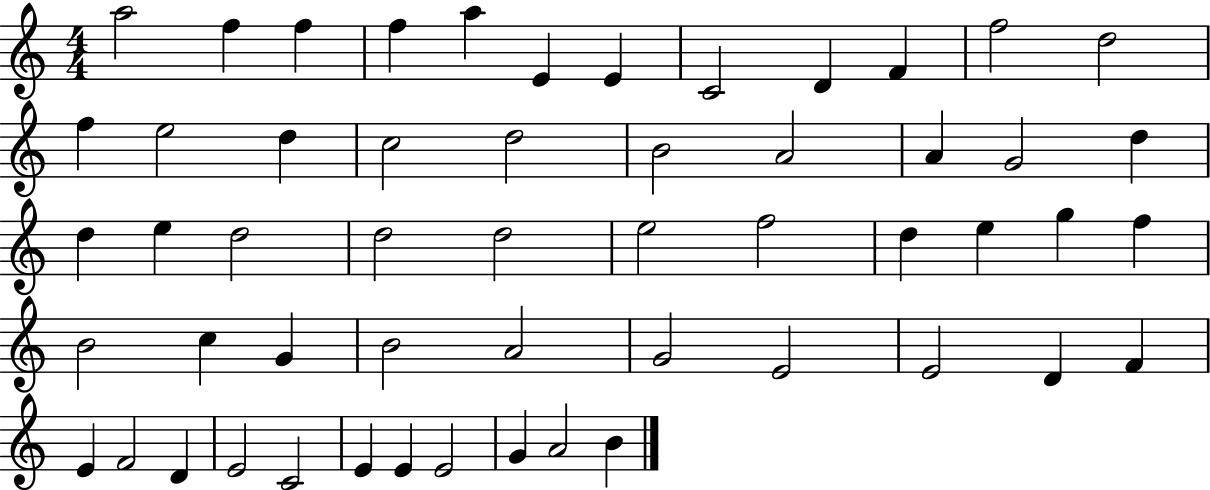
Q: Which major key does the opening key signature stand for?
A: C major